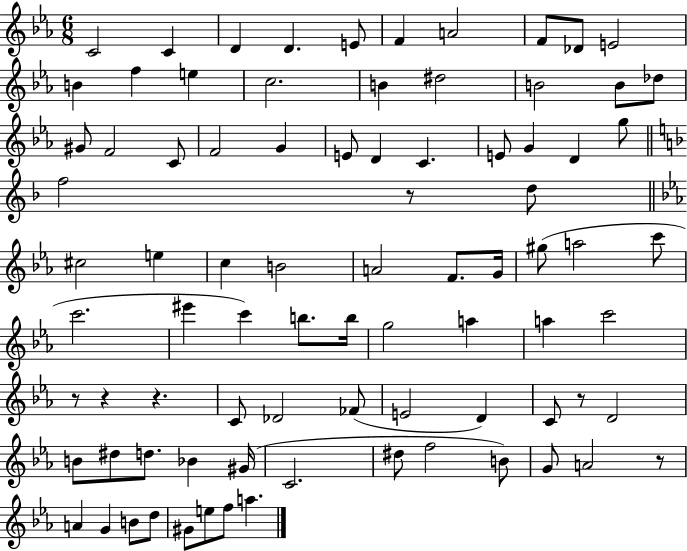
X:1
T:
M:6/8
L:1/8
K:Eb
C4 C2 | D2 D3 =E | F2 =A4 | F _D =E4 |
=B2 f2 =e2 | c6 | =B2 ^d4 | =B4 =B _d |
^G F4 C | F4 G2 | =E D2 C3 | =E G2 D2 g ||
K:F
f4 z d ||
K:Cm
^c4 =e2 | c2 =B4 | =A4 F3/2 G/2 | (^g =a4 c' |
c'6 | ^e'2 c'2) =b3/2 =b/2 | g4 =a2 | =a2 c'4 |
z z2 z3 | C _D4 (_F | =E4 D2) | C z D4 |
=B ^d =d3/2 _B2 (^G/2 | C6 | ^d f4 =B) | G =A4 z |
=A2 G2 =B d | ^G =e f =a3 |]